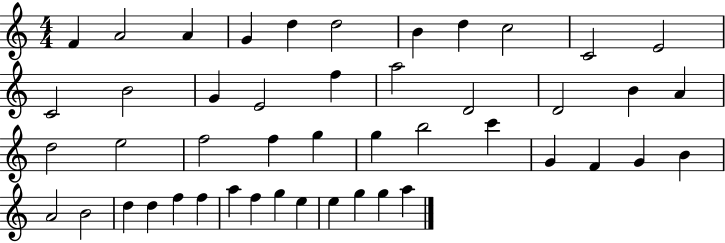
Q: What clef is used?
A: treble